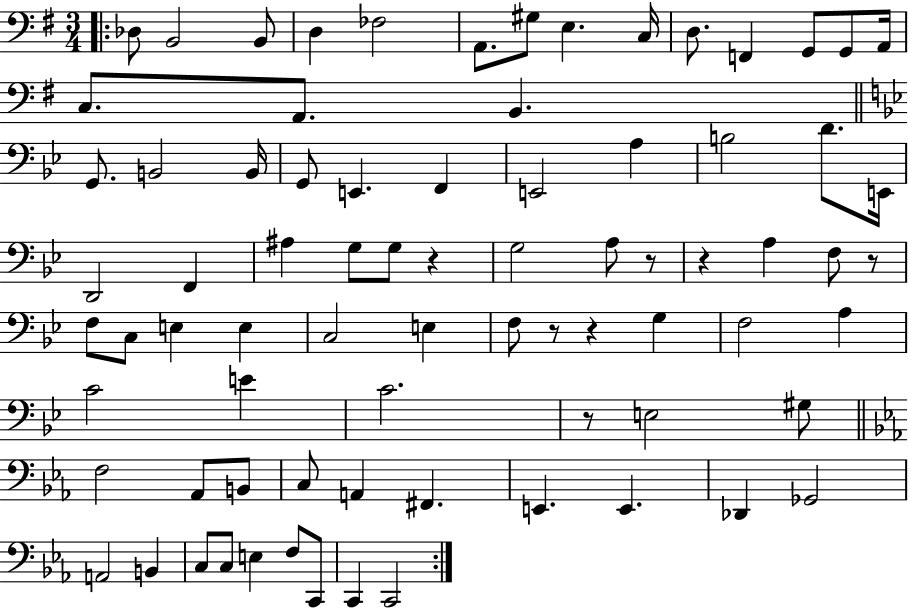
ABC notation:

X:1
T:
M:3/4
L:1/8
K:G clef=bass
|: _D, B,,4 B,, | D,2 _F,4 | A,,3/2 ^G, E,3 C,/2 | D,3/2 =F,,2 G,, G,, A,,/2 |
C,3/2 A,,3/2 B,,3 ||
K:Bb clef=bass
G,,3/2 =B,,4 =B,,/2 | G,, =E,,3 F,,2 | =E,,4 A,2 | =B,4 D3/2 =E,,/2 |
D,,4 F,,2 | ^A,2 G, G, z2 | G,4 A, z | z2 A,2 F, z |
F, C, =E,2 =E,2 | C,4 =E,2 | F, z z2 G,2 | F,4 A,2 |
C4 =E2 | C6 | z =E,4 ^G, ||
K:Cm clef=bass
F,4 A,, =B,, | C, =A,,2 ^F,,3 | =E,,3 =E,,3 | _D,,2 _G,,4 |
=A,,4 =B,,2 | C, C, =E,2 F, C,, | C,,2 C,,4 :|